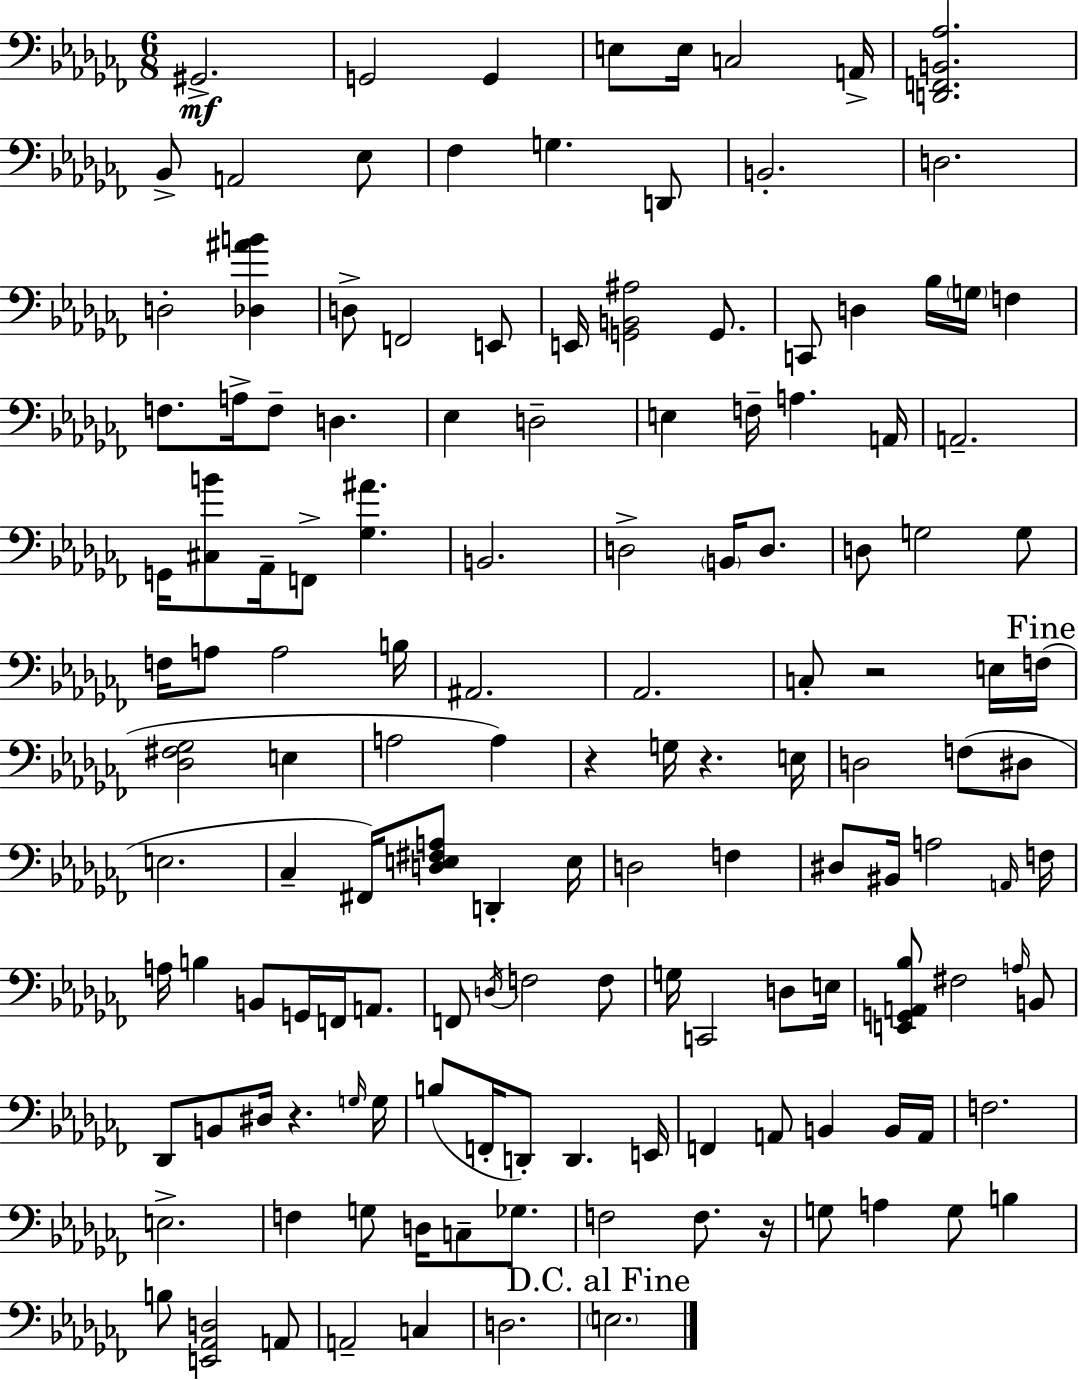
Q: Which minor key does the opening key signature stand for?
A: Ab minor